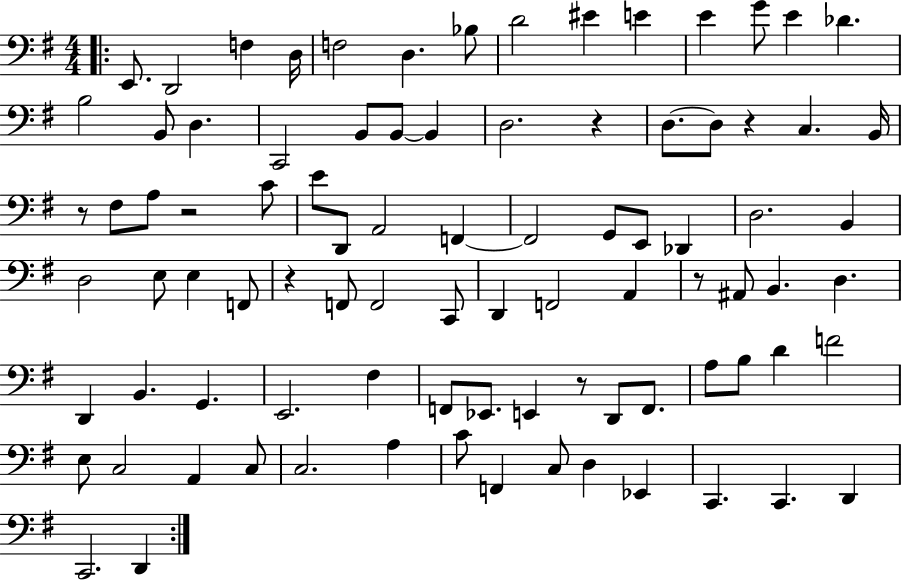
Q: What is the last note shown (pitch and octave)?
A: D2